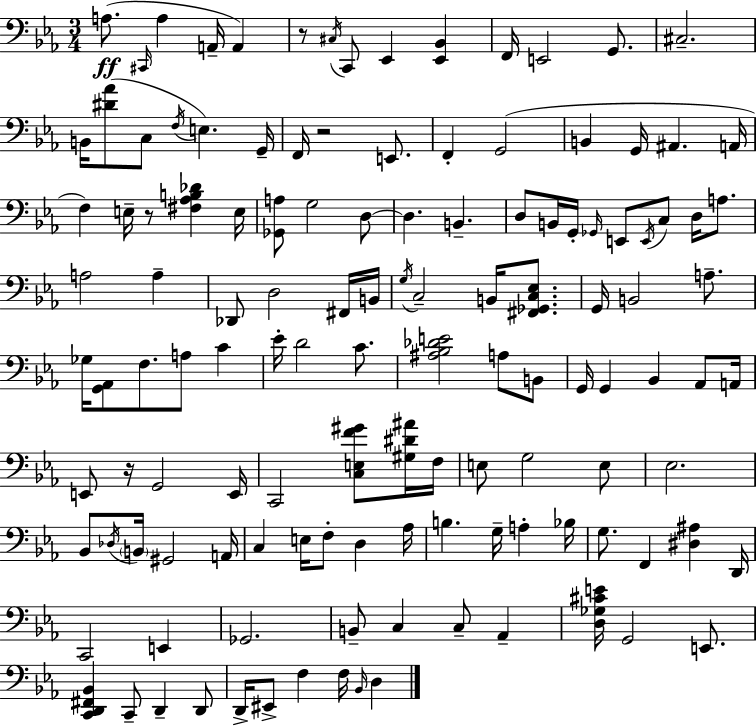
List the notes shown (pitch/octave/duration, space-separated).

A3/e. {C#2/s} A3/q A2/s A2/q R/e {C#3/s} C2/e Eb2/q [Eb2,Bb2]/q F2/s E2/h G2/e. C#3/h. B2/s [D#4,Ab4]/e C3/e {F3/s} E3/q. G2/s F2/s R/h E2/e. F2/q G2/h B2/q G2/s A#2/q. A2/s F3/q E3/s R/e [F#3,Ab3,B3,Db4]/q E3/s [Gb2,A3]/e G3/h D3/e D3/q. B2/q. D3/e B2/s G2/s {Gb2/s} E2/e {E2/s} C3/e D3/s A3/e. A3/h A3/q Db2/e D3/h F#2/s B2/s {G3/s} C3/h B2/s [F#2,Gb2,C3,Eb3]/e. G2/s B2/h A3/e. Gb3/s [G2,Ab2]/e F3/e. A3/e C4/q Eb4/s D4/h C4/e. [A#3,Bb3,Db4,E4]/h A3/e B2/e G2/s G2/q Bb2/q Ab2/e A2/s E2/e R/s G2/h E2/s C2/h [C3,E3,F4,G#4]/e [G#3,D#4,A#4]/s F3/s E3/e G3/h E3/e Eb3/h. Bb2/e {Db3/s} B2/s G#2/h A2/s C3/q E3/s F3/e D3/q Ab3/s B3/q. G3/s A3/q Bb3/s G3/e. F2/q [D#3,A#3]/q D2/s C2/h E2/q Gb2/h. B2/e C3/q C3/e Ab2/q [D3,Gb3,C#4,E4]/s G2/h E2/e. [C2,D2,F#2,Bb2]/q C2/e D2/q D2/e D2/s E#2/e F3/q F3/s {Bb2/s} D3/q